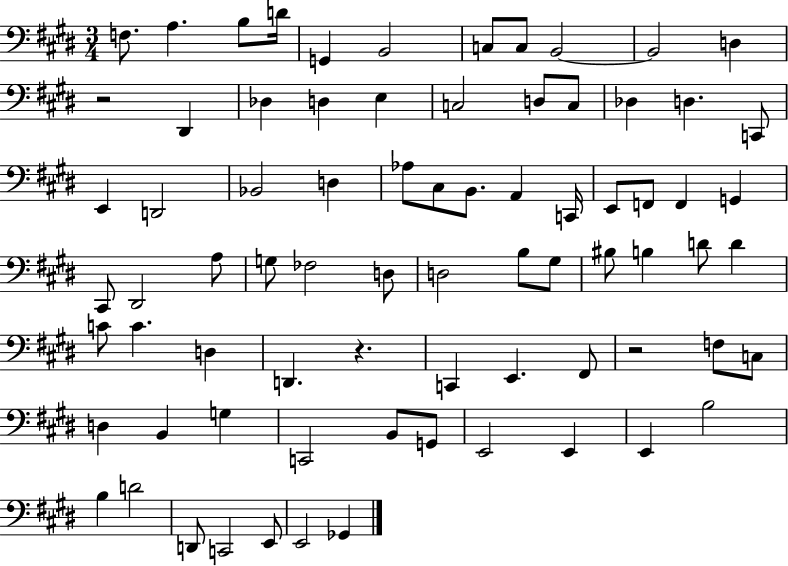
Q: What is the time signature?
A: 3/4